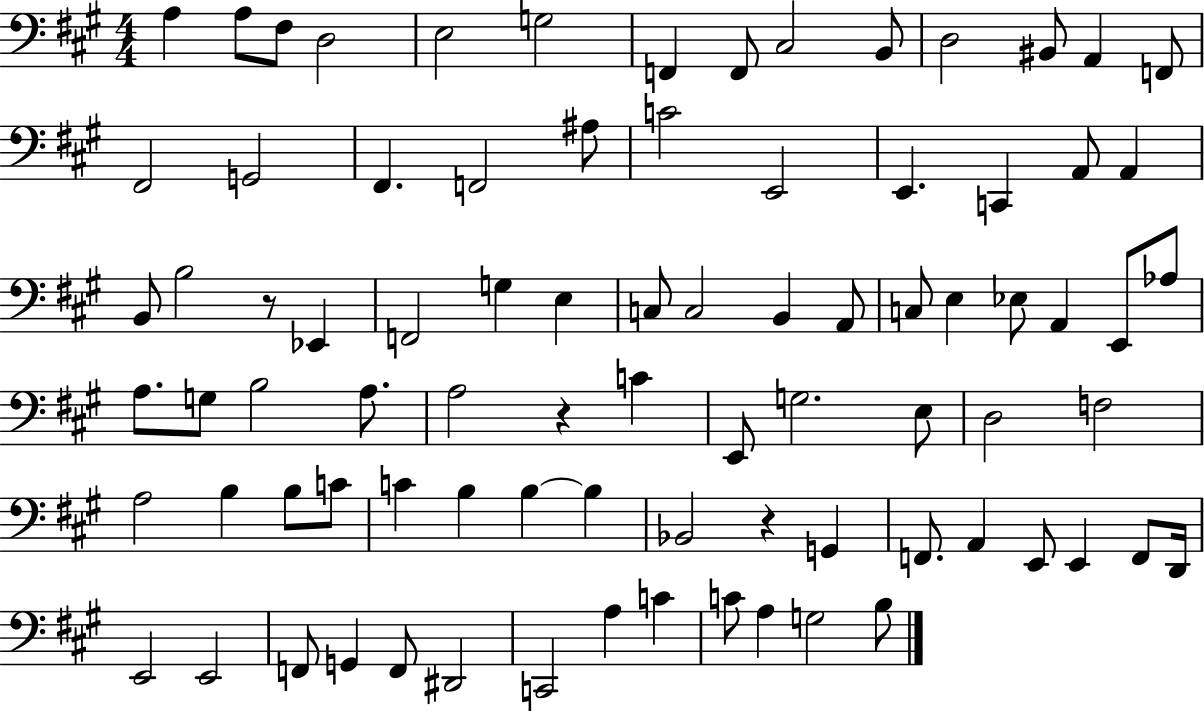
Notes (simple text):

A3/q A3/e F#3/e D3/h E3/h G3/h F2/q F2/e C#3/h B2/e D3/h B#2/e A2/q F2/e F#2/h G2/h F#2/q. F2/h A#3/e C4/h E2/h E2/q. C2/q A2/e A2/q B2/e B3/h R/e Eb2/q F2/h G3/q E3/q C3/e C3/h B2/q A2/e C3/e E3/q Eb3/e A2/q E2/e Ab3/e A3/e. G3/e B3/h A3/e. A3/h R/q C4/q E2/e G3/h. E3/e D3/h F3/h A3/h B3/q B3/e C4/e C4/q B3/q B3/q B3/q Bb2/h R/q G2/q F2/e. A2/q E2/e E2/q F2/e D2/s E2/h E2/h F2/e G2/q F2/e D#2/h C2/h A3/q C4/q C4/e A3/q G3/h B3/e